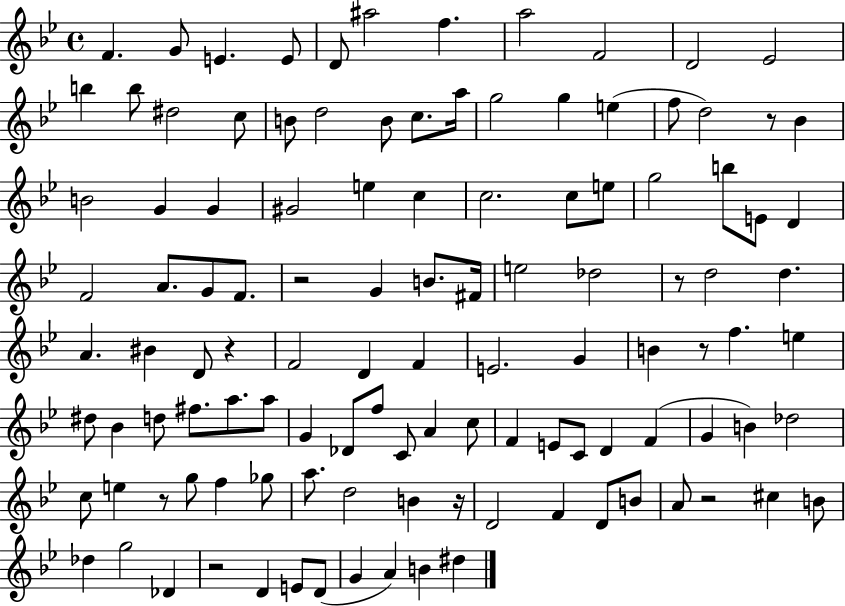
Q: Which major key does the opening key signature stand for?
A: Bb major